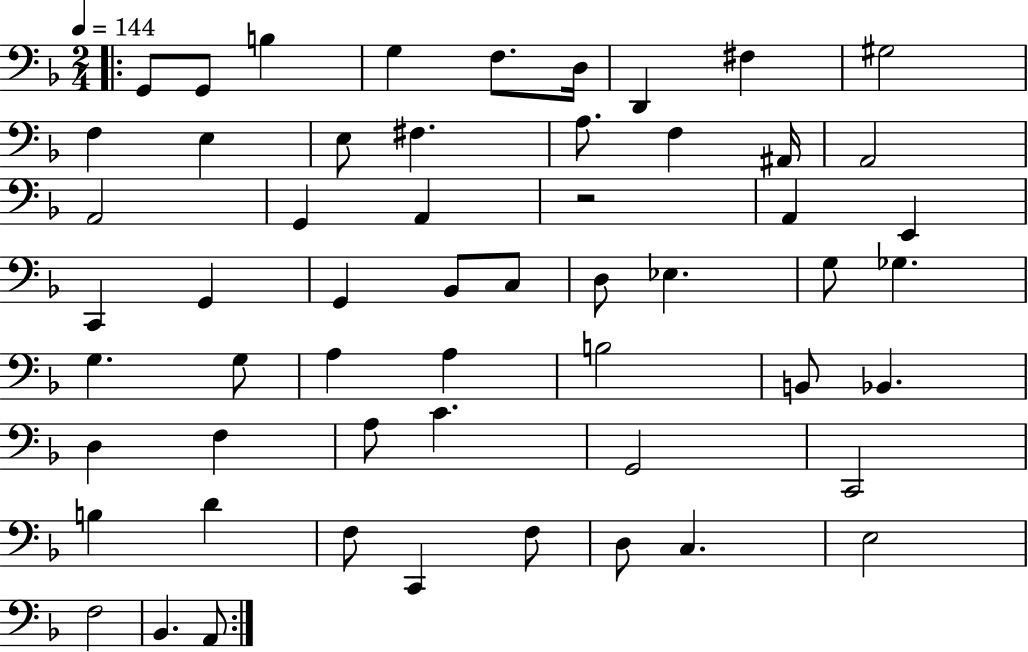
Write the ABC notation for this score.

X:1
T:
M:2/4
L:1/8
Q:1/4=144
K:F clef=bass
|: G,, G,, =B,2 | G,2 F,3/2 D,/2 | D,,2 ^F,2 | ^G,4 |
F,2 E,2 | E, ^F,3 | A,3/2 F,2 ^A,,/2 | A,,4 |
A,,4 | G,,2 A,,2 | z4 | A,,2 E,,2 |
C,,2 G,,2 | G,,2 B,, C, | D, _E,3 | G, _G,3 |
G,3 G, | A,2 A,2 | =B,4 | =B,, _B,,3 |
D,2 F,2 | A, C3 | G,,4 | C,,4 |
=B,2 D2 | F, C,,2 F, | D, C,3 | E,4 |
F,4 | B,,3 A,, :|